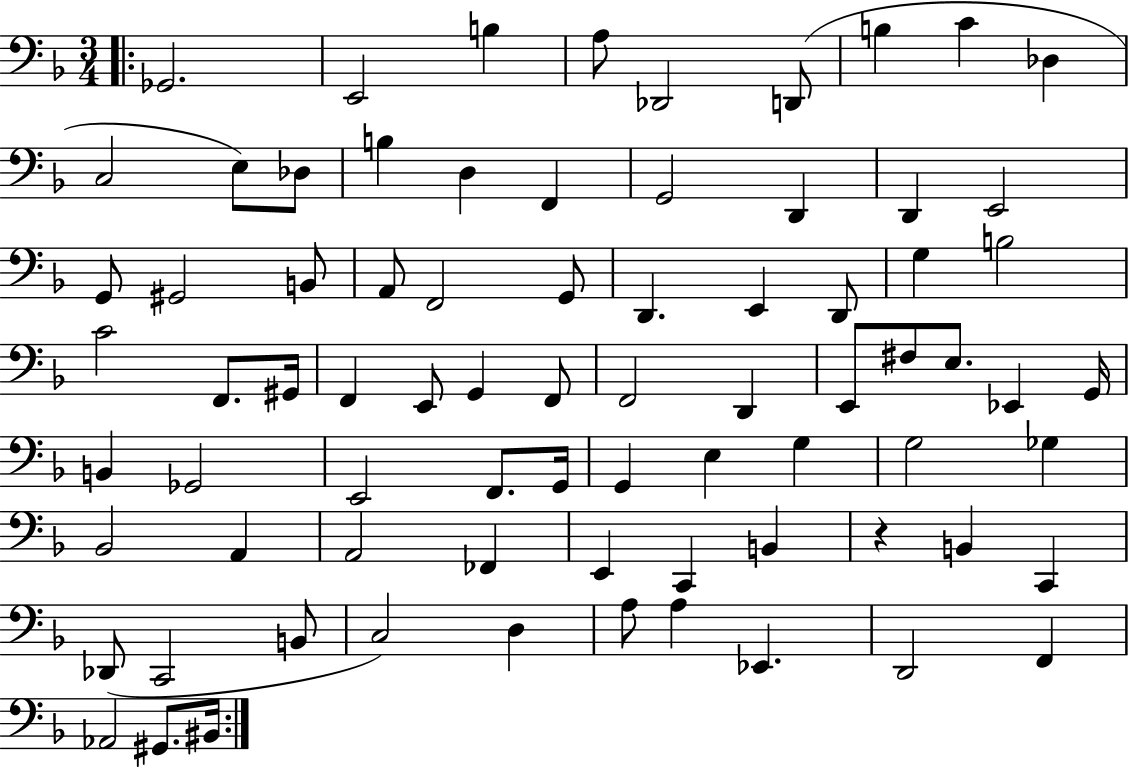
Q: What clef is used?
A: bass